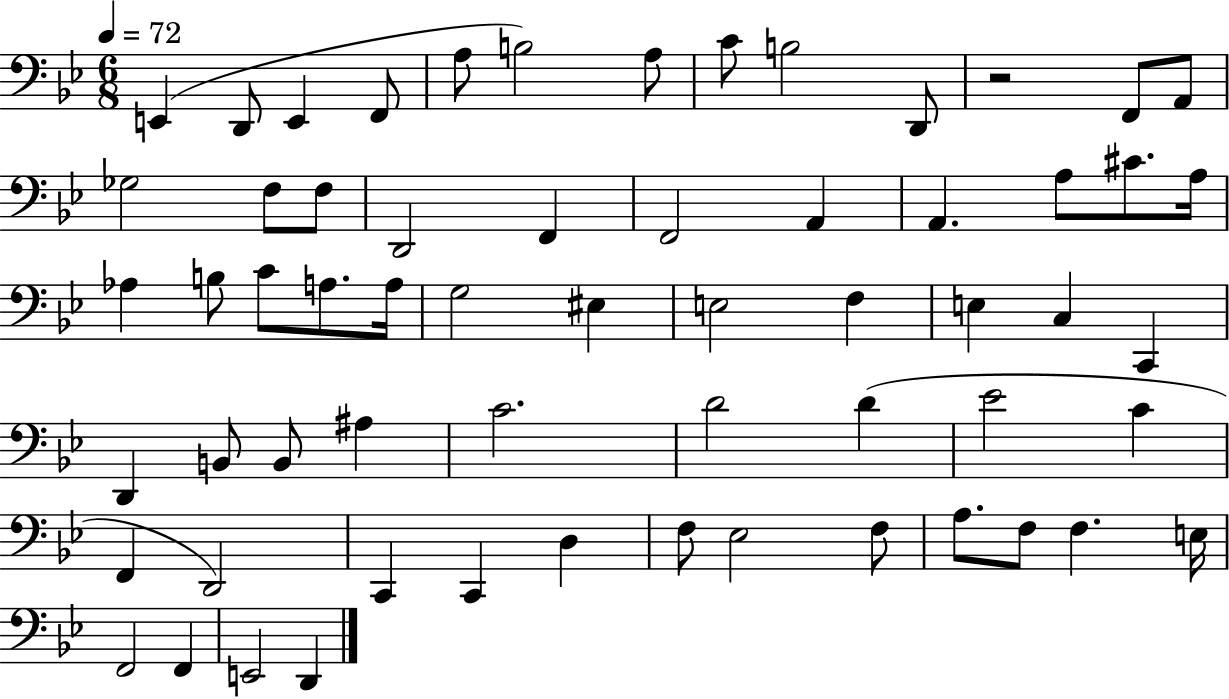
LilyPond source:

{
  \clef bass
  \numericTimeSignature
  \time 6/8
  \key bes \major
  \tempo 4 = 72
  e,4( d,8 e,4 f,8 | a8 b2) a8 | c'8 b2 d,8 | r2 f,8 a,8 | \break ges2 f8 f8 | d,2 f,4 | f,2 a,4 | a,4. a8 cis'8. a16 | \break aes4 b8 c'8 a8. a16 | g2 eis4 | e2 f4 | e4 c4 c,4 | \break d,4 b,8 b,8 ais4 | c'2. | d'2 d'4( | ees'2 c'4 | \break f,4 d,2) | c,4 c,4 d4 | f8 ees2 f8 | a8. f8 f4. e16 | \break f,2 f,4 | e,2 d,4 | \bar "|."
}